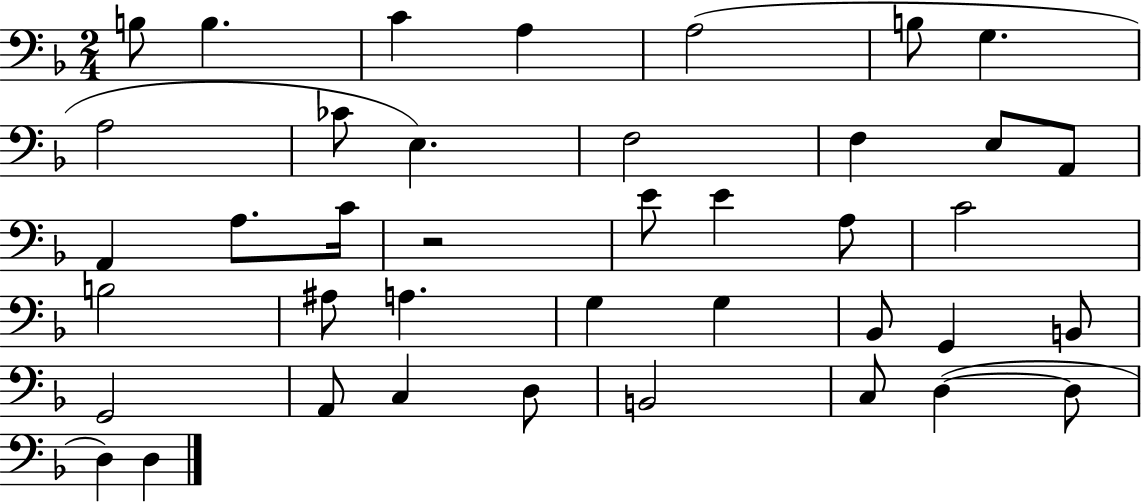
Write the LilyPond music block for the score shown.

{
  \clef bass
  \numericTimeSignature
  \time 2/4
  \key f \major
  b8 b4. | c'4 a4 | a2( | b8 g4. | \break a2 | ces'8 e4.) | f2 | f4 e8 a,8 | \break a,4 a8. c'16 | r2 | e'8 e'4 a8 | c'2 | \break b2 | ais8 a4. | g4 g4 | bes,8 g,4 b,8 | \break g,2 | a,8 c4 d8 | b,2 | c8 d4~( d8 | \break d4) d4 | \bar "|."
}